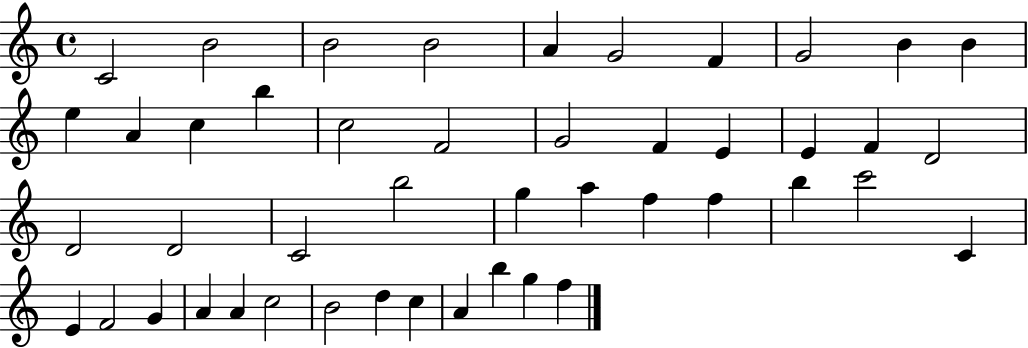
X:1
T:
M:C
L:1/8
K:C
C4 B4 | B4 B4 | A2 G4 F2 | G4 B2 B2 |
e2 A2 c2 b2 | c4 F4 | G4 F2 E2 | E2 F2 D4 |
D4 D4 | C4 b4 | g2 a2 f2 f2 | b2 c'4 C2 |
E2 F4 G2 | A2 A2 c4 | B4 d2 c2 | A2 b2 g2 f2 |]